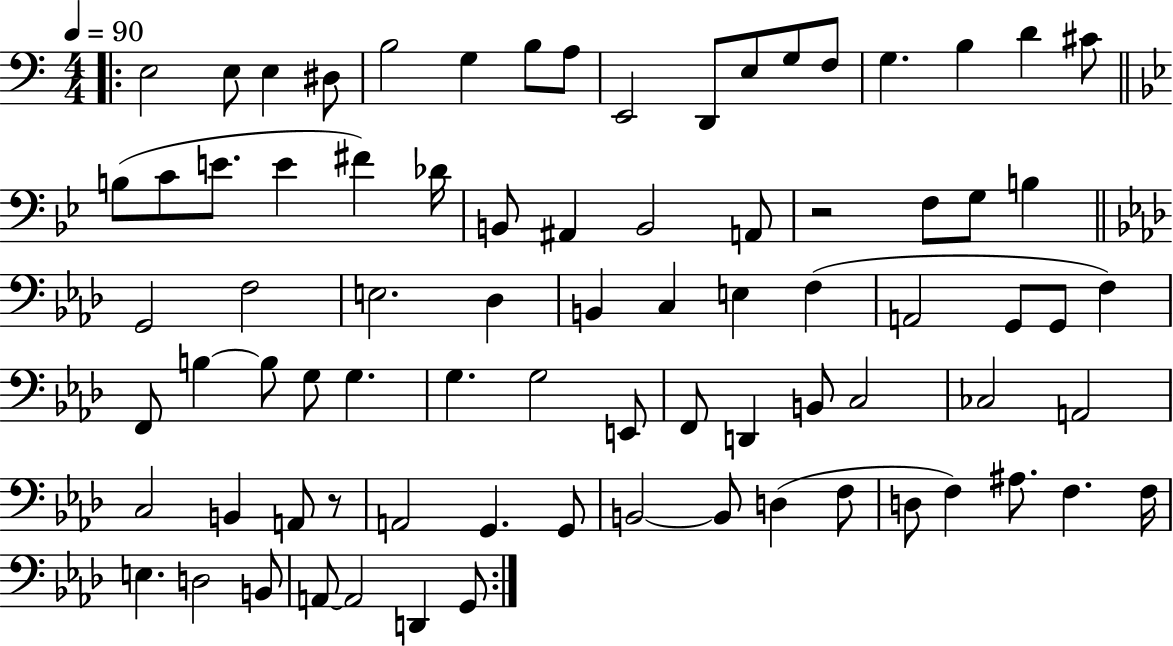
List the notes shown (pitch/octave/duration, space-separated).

E3/h E3/e E3/q D#3/e B3/h G3/q B3/e A3/e E2/h D2/e E3/e G3/e F3/e G3/q. B3/q D4/q C#4/e B3/e C4/e E4/e. E4/q F#4/q Db4/s B2/e A#2/q B2/h A2/e R/h F3/e G3/e B3/q G2/h F3/h E3/h. Db3/q B2/q C3/q E3/q F3/q A2/h G2/e G2/e F3/q F2/e B3/q B3/e G3/e G3/q. G3/q. G3/h E2/e F2/e D2/q B2/e C3/h Cb3/h A2/h C3/h B2/q A2/e R/e A2/h G2/q. G2/e B2/h B2/e D3/q F3/e D3/e F3/q A#3/e. F3/q. F3/s E3/q. D3/h B2/e A2/e A2/h D2/q G2/e